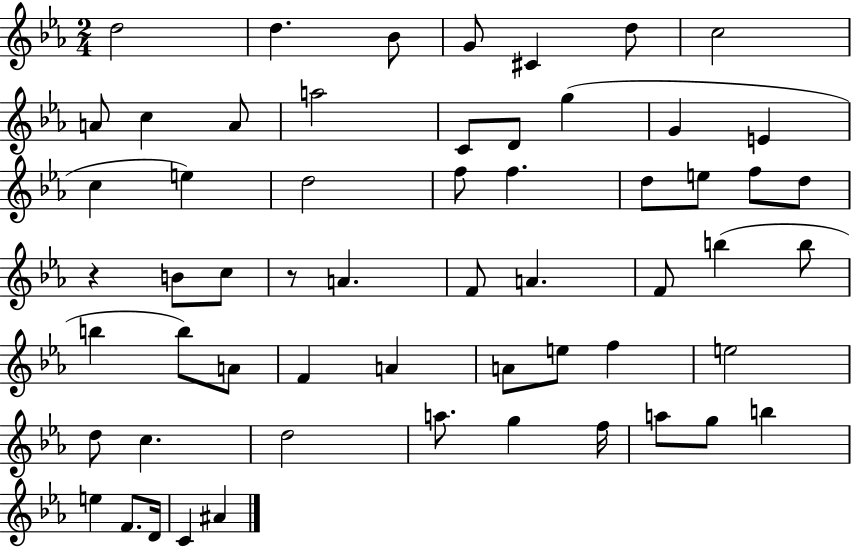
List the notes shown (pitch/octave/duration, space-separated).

D5/h D5/q. Bb4/e G4/e C#4/q D5/e C5/h A4/e C5/q A4/e A5/h C4/e D4/e G5/q G4/q E4/q C5/q E5/q D5/h F5/e F5/q. D5/e E5/e F5/e D5/e R/q B4/e C5/e R/e A4/q. F4/e A4/q. F4/e B5/q B5/e B5/q B5/e A4/e F4/q A4/q A4/e E5/e F5/q E5/h D5/e C5/q. D5/h A5/e. G5/q F5/s A5/e G5/e B5/q E5/q F4/e. D4/s C4/q A#4/q